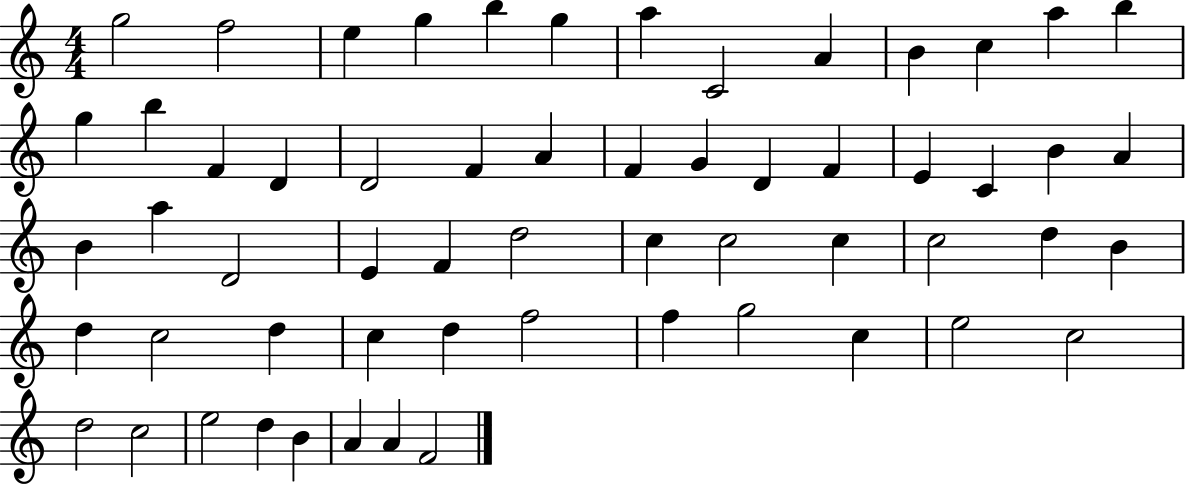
X:1
T:
M:4/4
L:1/8
K:C
g4 f4 | e2 g2 b2 g2 | a2 C4 A2 | B2 c2 a2 b2 |
g2 b2 F2 D2 | D4 F2 A2 | F2 G2 D2 F2 | E2 C2 B2 A2 |
B2 a2 D4 | E2 F2 d4 | c2 c4 c2 | c4 d2 B2 |
d2 c4 d2 | c2 d2 f4 | f2 g4 c2 | e4 c4 |
d4 c4 | e4 d2 B2 | A2 A2 F4 |]